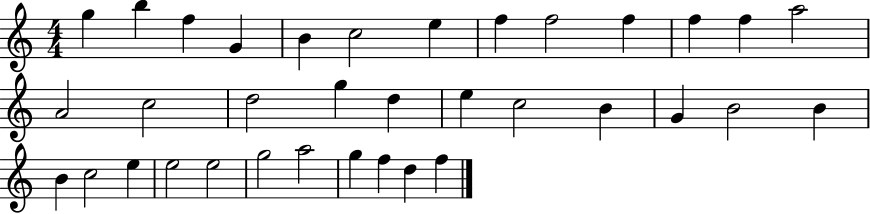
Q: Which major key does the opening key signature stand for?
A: C major